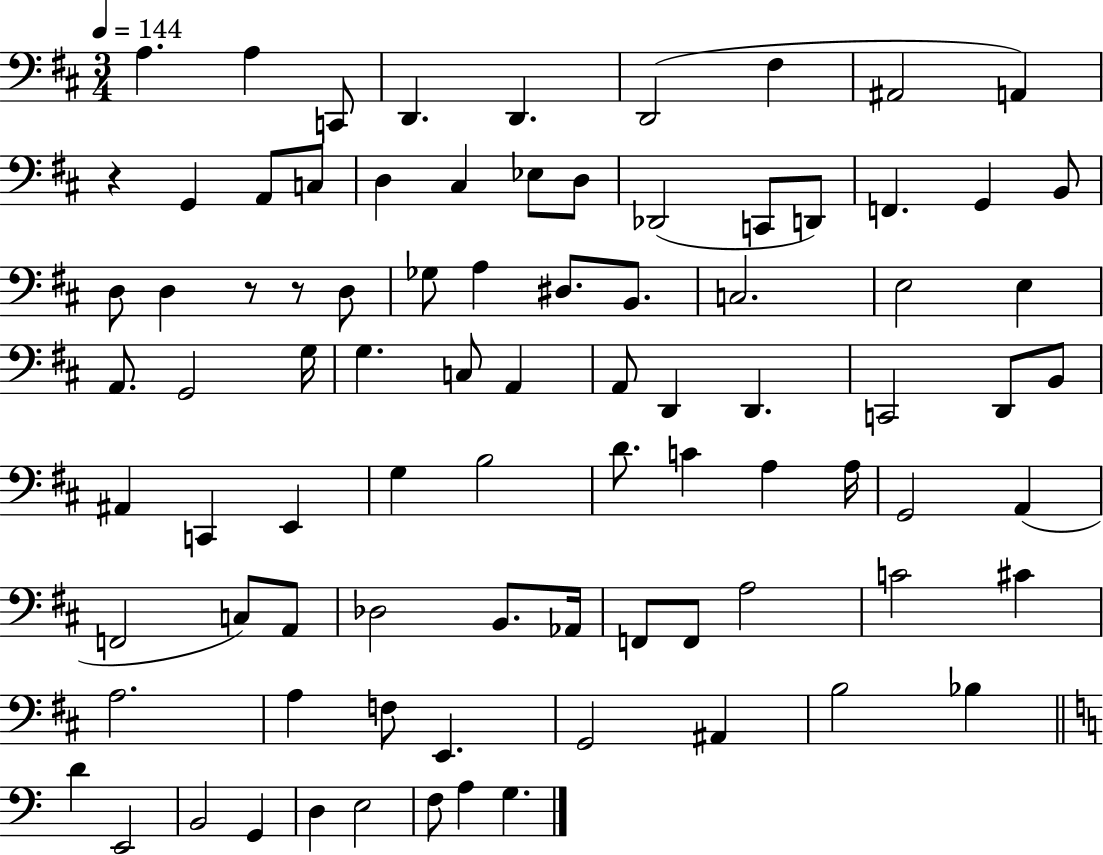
X:1
T:
M:3/4
L:1/8
Q:1/4=144
K:D clef=bass
A,3 A,2 =C,, | D,,3 D,,3 | (D,,4 F,2 | ^A,,4 =A,,2) |
z2 G,,2 A,, =C, | D,2 C,2 _E, D, | (_D,,4 =C,, =D,,) | =F,,3 G,,2 B,, |
D, D,2 z z D, | _G, A,2 ^D,3/2 B,,3/2 | =C,6 | E,4 E,2 |
A,,3/2 G,,4 G,/2 | G,3 =C, A,,2 | A,, D,,2 D,,3 | =C,,4 D,, B,, |
^A,,2 =C,,2 E,,2 | G,2 B,4 | D3/2 =C2 A,2 A,/2 | G,,4 (A,,2 |
=F,,4 =C,) A,, | _D,4 B,,3/2 _A,,/2 | =F,, =F,, A,4 | =C4 ^C2 |
A,6 | A,2 =F, E,,3 | G,,4 ^A,,2 | B,4 _B,2 ||
K:Am clef=bass
D2 E,,4 | B,,4 G,,2 | D,2 E,4 | F, A,2 G,3 |]